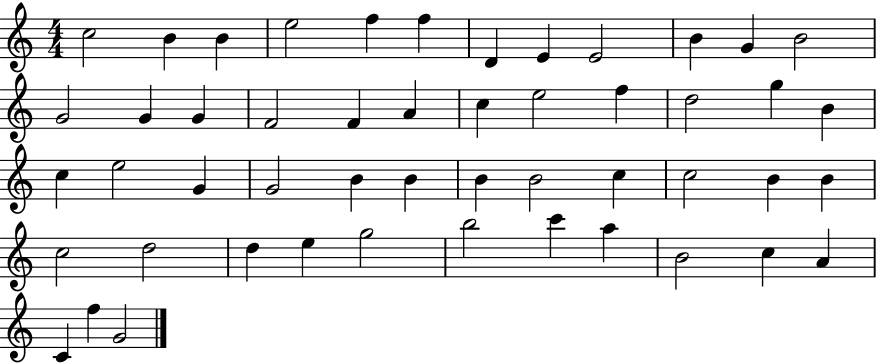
X:1
T:
M:4/4
L:1/8
K:C
c4 B2 B2 | e4 f2 f2 | D2 E2 E4 | B2 G2 B4 |
G4 G2 G2 | F4 F2 A2 | c2 e4 f2 | d4 g2 B2 |
c2 e4 G2 | G4 B2 B2 | B2 B4 c2 | c4 B2 B2 |
c4 d4 | d2 e2 g4 | b4 c'2 a2 | B4 c2 A2 |
C2 f2 G4 |]